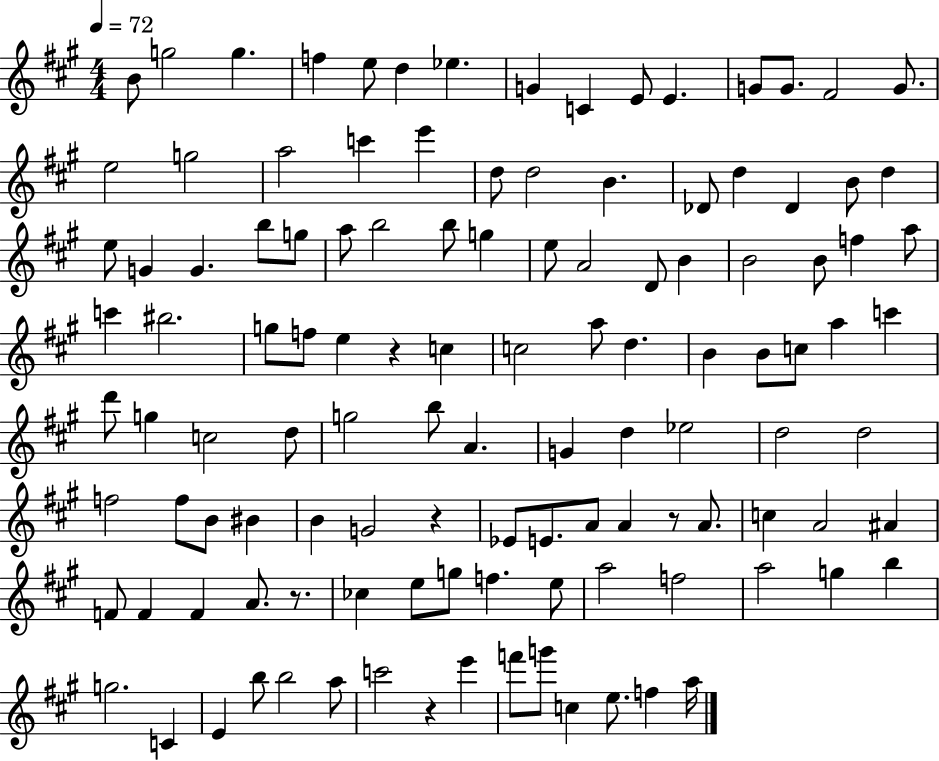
{
  \clef treble
  \numericTimeSignature
  \time 4/4
  \key a \major
  \tempo 4 = 72
  b'8 g''2 g''4. | f''4 e''8 d''4 ees''4. | g'4 c'4 e'8 e'4. | g'8 g'8. fis'2 g'8. | \break e''2 g''2 | a''2 c'''4 e'''4 | d''8 d''2 b'4. | des'8 d''4 des'4 b'8 d''4 | \break e''8 g'4 g'4. b''8 g''8 | a''8 b''2 b''8 g''4 | e''8 a'2 d'8 b'4 | b'2 b'8 f''4 a''8 | \break c'''4 bis''2. | g''8 f''8 e''4 r4 c''4 | c''2 a''8 d''4. | b'4 b'8 c''8 a''4 c'''4 | \break d'''8 g''4 c''2 d''8 | g''2 b''8 a'4. | g'4 d''4 ees''2 | d''2 d''2 | \break f''2 f''8 b'8 bis'4 | b'4 g'2 r4 | ees'8 e'8. a'8 a'4 r8 a'8. | c''4 a'2 ais'4 | \break f'8 f'4 f'4 a'8. r8. | ces''4 e''8 g''8 f''4. e''8 | a''2 f''2 | a''2 g''4 b''4 | \break g''2. c'4 | e'4 b''8 b''2 a''8 | c'''2 r4 e'''4 | f'''8 g'''8 c''4 e''8. f''4 a''16 | \break \bar "|."
}